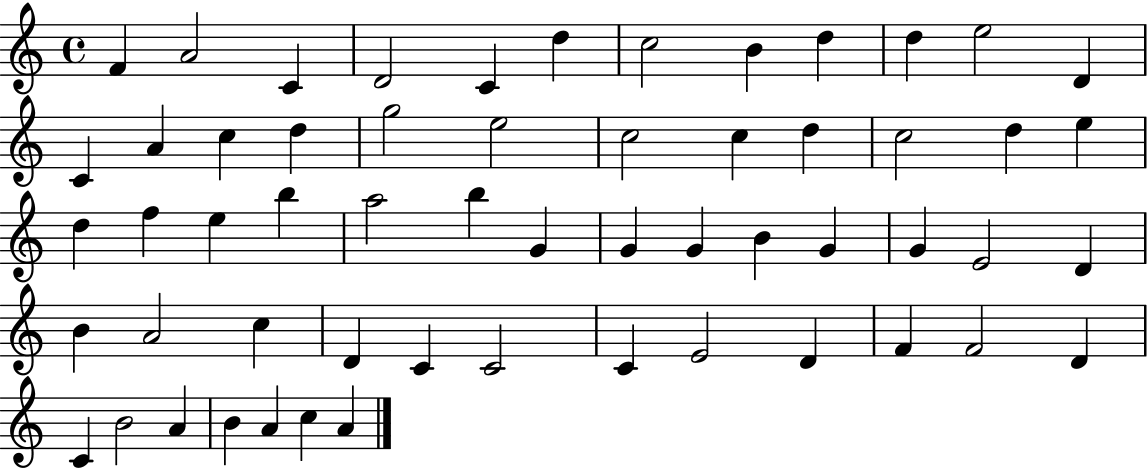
F4/q A4/h C4/q D4/h C4/q D5/q C5/h B4/q D5/q D5/q E5/h D4/q C4/q A4/q C5/q D5/q G5/h E5/h C5/h C5/q D5/q C5/h D5/q E5/q D5/q F5/q E5/q B5/q A5/h B5/q G4/q G4/q G4/q B4/q G4/q G4/q E4/h D4/q B4/q A4/h C5/q D4/q C4/q C4/h C4/q E4/h D4/q F4/q F4/h D4/q C4/q B4/h A4/q B4/q A4/q C5/q A4/q